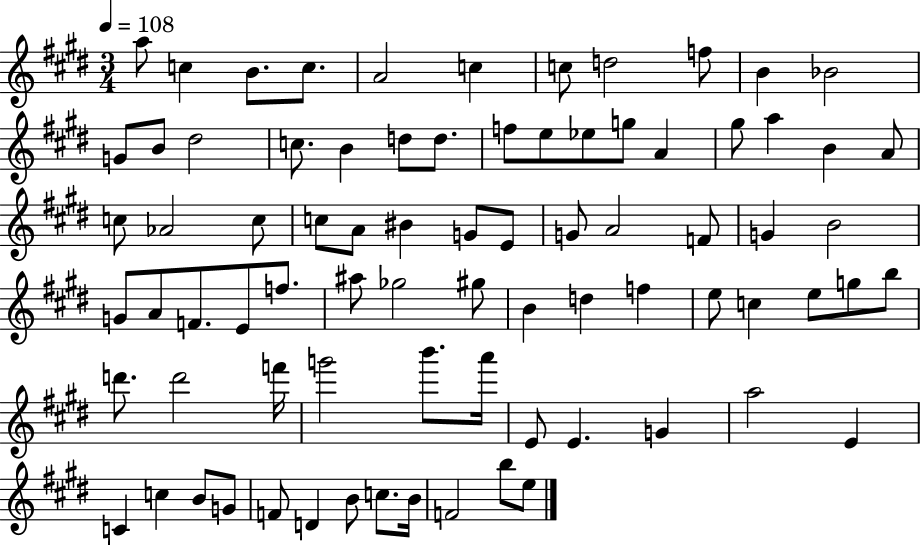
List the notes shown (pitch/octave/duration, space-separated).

A5/e C5/q B4/e. C5/e. A4/h C5/q C5/e D5/h F5/e B4/q Bb4/h G4/e B4/e D#5/h C5/e. B4/q D5/e D5/e. F5/e E5/e Eb5/e G5/e A4/q G#5/e A5/q B4/q A4/e C5/e Ab4/h C5/e C5/e A4/e B#4/q G4/e E4/e G4/e A4/h F4/e G4/q B4/h G4/e A4/e F4/e. E4/e F5/e. A#5/e Gb5/h G#5/e B4/q D5/q F5/q E5/e C5/q E5/e G5/e B5/e D6/e. D6/h F6/s G6/h B6/e. A6/s E4/e E4/q. G4/q A5/h E4/q C4/q C5/q B4/e G4/e F4/e D4/q B4/e C5/e. B4/s F4/h B5/e E5/e